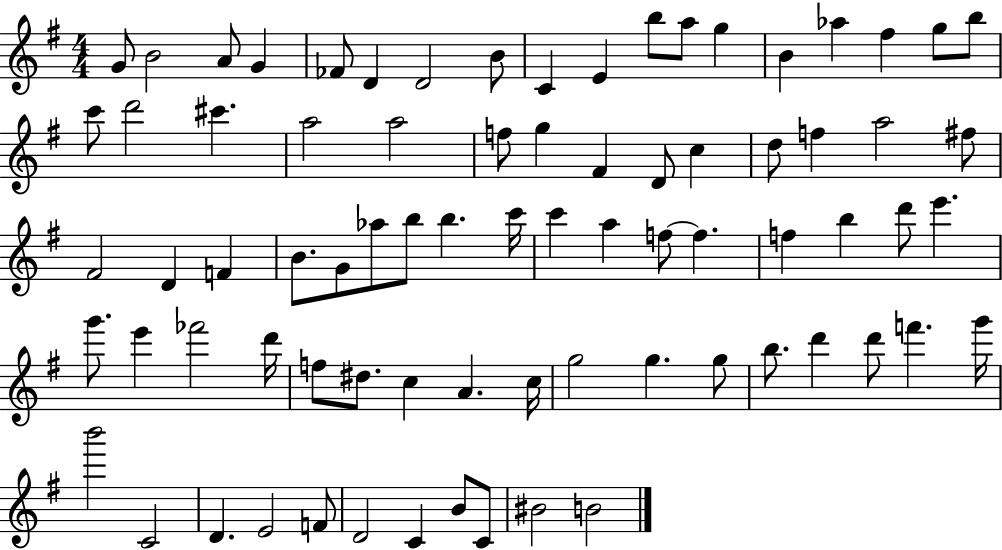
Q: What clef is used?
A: treble